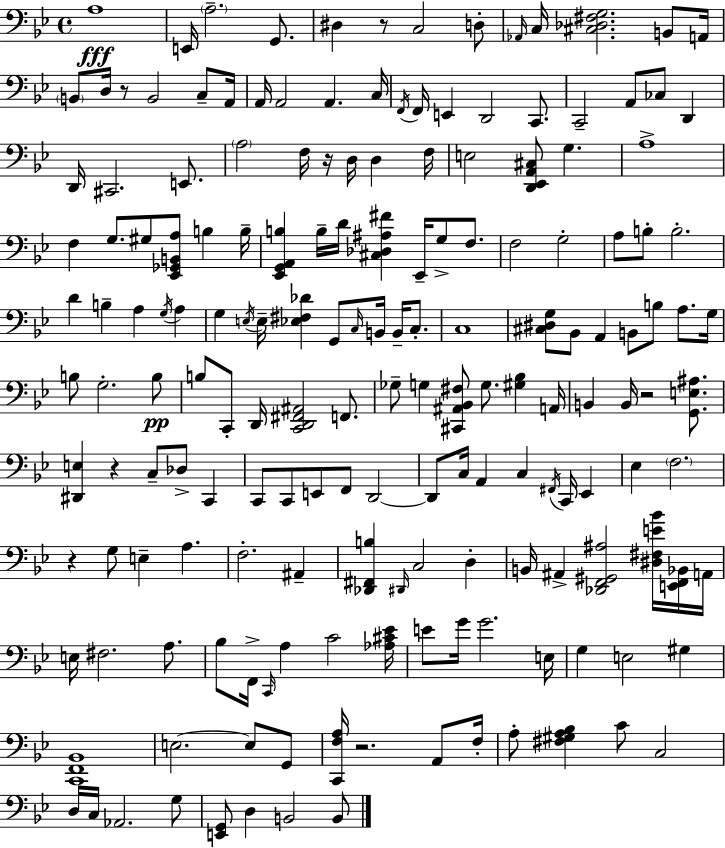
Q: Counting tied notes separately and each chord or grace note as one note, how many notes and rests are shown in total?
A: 174